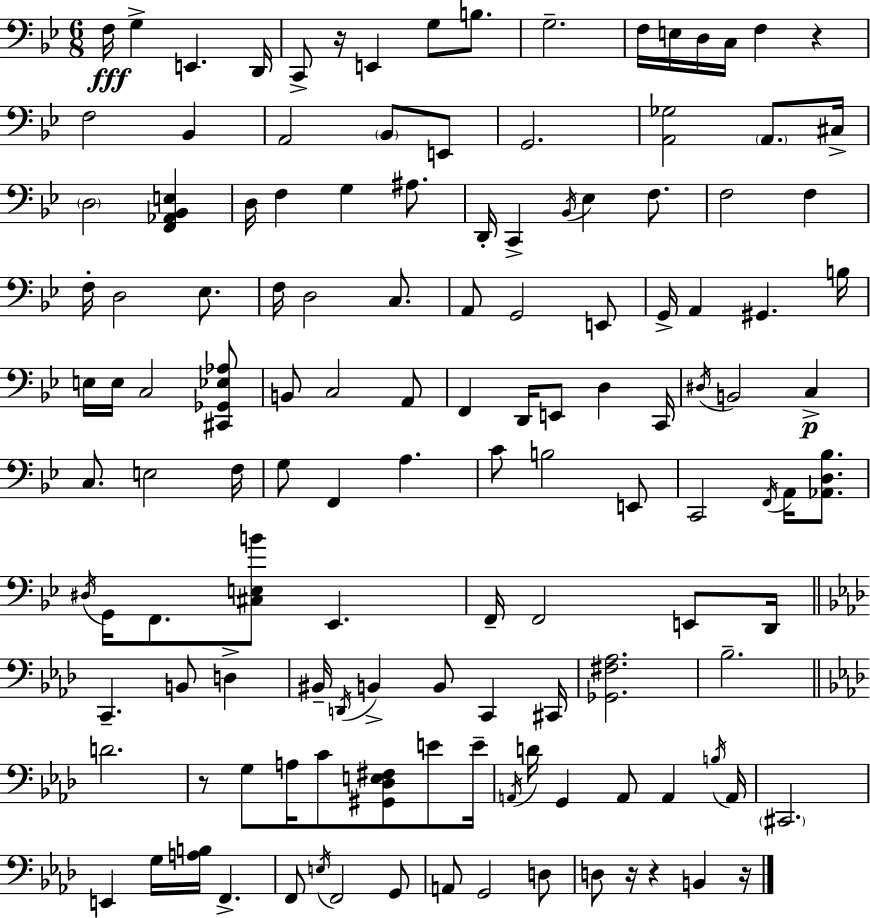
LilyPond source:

{
  \clef bass
  \numericTimeSignature
  \time 6/8
  \key bes \major
  f16\fff g4-> e,4. d,16 | c,8-> r16 e,4 g8 b8. | g2.-- | f16 e16 d16 c16 f4 r4 | \break f2 bes,4 | a,2 \parenthesize bes,8 e,8 | g,2. | <a, ges>2 \parenthesize a,8. cis16-> | \break \parenthesize d2 <f, aes, bes, e>4 | d16 f4 g4 ais8. | d,16-. c,4-> \acciaccatura { bes,16 } ees4 f8. | f2 f4 | \break f16-. d2 ees8. | f16 d2 c8. | a,8 g,2 e,8 | g,16-> a,4 gis,4. b16 | \break e16 e16 c2 <cis, ges, ees aes>8 | b,8 c2 a,8 | f,4 d,16 e,8 d4 c,16 | \acciaccatura { dis16 } b,2 c4->\p | \break c8. e2 f16 | g8 f,4 a4. | c'8 b2 e,8 | c,2 \acciaccatura { f,16 } a,16 <aes, d bes>8. | \break \acciaccatura { dis16 } g,16 f,8. <cis e b'>8 ees,4. | f,16-- f,2 e,8 d,16 | \bar "||" \break \key aes \major c,4.-- b,8 d4-> | bis,16-- \acciaccatura { d,16 } b,4-> b,8 c,4 cis,16 | <ges, fis aes>2. | bes2.-- | \break \bar "||" \break \key aes \major d'2. | r8 g8 a16 c'8 <gis, des e fis>8 e'8 e'16-- | \acciaccatura { a,16 } d'16 g,4 a,8 a,4 \acciaccatura { b16 } a,16 | \parenthesize cis,2. | \break e,4 g16 <a b>16 f,4.-> | f,8 \acciaccatura { e16 } f,2 g,8 | a,8 g,2 d8 | d8 r16 r4 b,4 r16 | \break \bar "|."
}